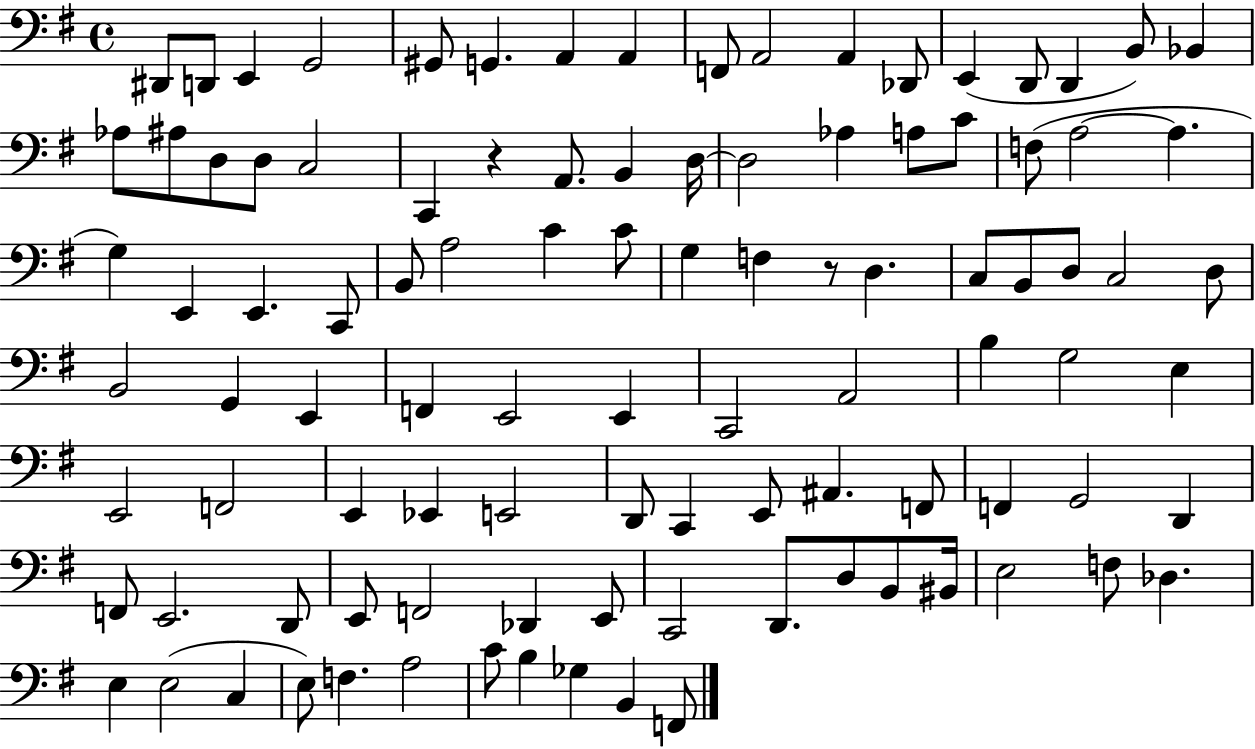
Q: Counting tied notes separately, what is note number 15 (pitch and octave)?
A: D2